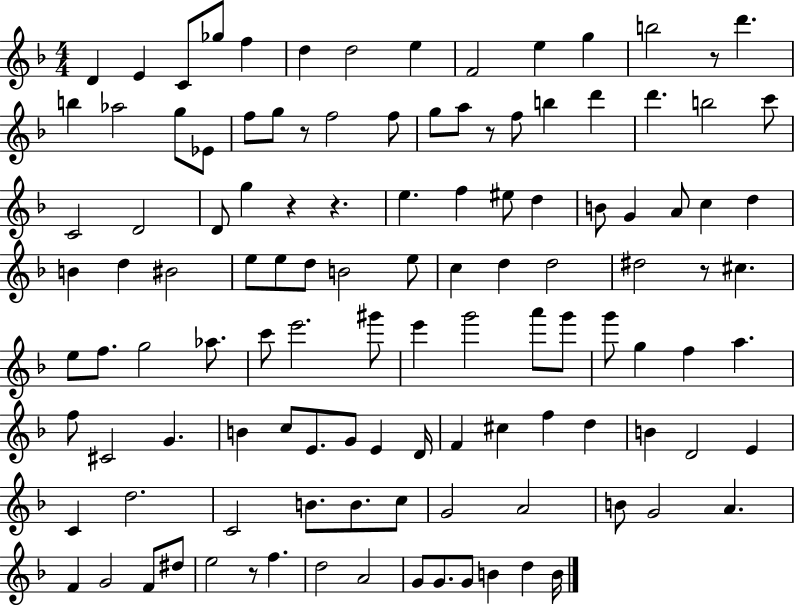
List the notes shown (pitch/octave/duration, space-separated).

D4/q E4/q C4/e Gb5/e F5/q D5/q D5/h E5/q F4/h E5/q G5/q B5/h R/e D6/q. B5/q Ab5/h G5/e Eb4/e F5/e G5/e R/e F5/h F5/e G5/e A5/e R/e F5/e B5/q D6/q D6/q. B5/h C6/e C4/h D4/h D4/e G5/q R/q R/q. E5/q. F5/q E#5/e D5/q B4/e G4/q A4/e C5/q D5/q B4/q D5/q B#4/h E5/e E5/e D5/e B4/h E5/e C5/q D5/q D5/h D#5/h R/e C#5/q. E5/e F5/e. G5/h Ab5/e. C6/e E6/h. G#6/e E6/q G6/h A6/e G6/e G6/e G5/q F5/q A5/q. F5/e C#4/h G4/q. B4/q C5/e E4/e. G4/e E4/q D4/s F4/q C#5/q F5/q D5/q B4/q D4/h E4/q C4/q D5/h. C4/h B4/e. B4/e. C5/e G4/h A4/h B4/e G4/h A4/q. F4/q G4/h F4/e D#5/e E5/h R/e F5/q. D5/h A4/h G4/e G4/e. G4/e B4/q D5/q B4/s